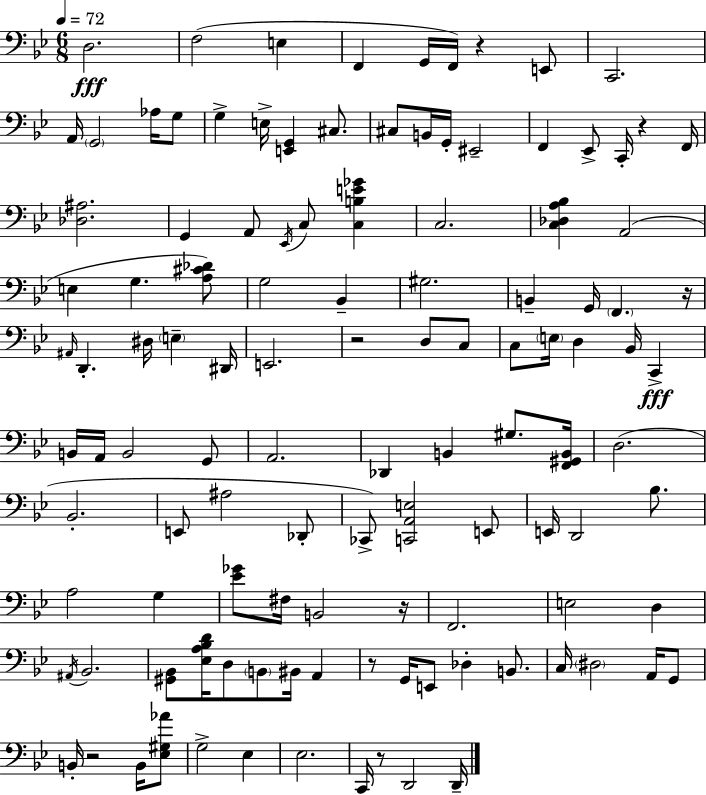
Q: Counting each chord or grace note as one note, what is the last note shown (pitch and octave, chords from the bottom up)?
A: D2